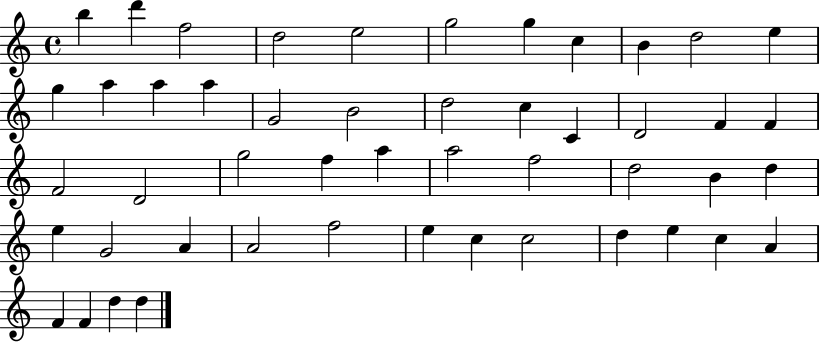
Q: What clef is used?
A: treble